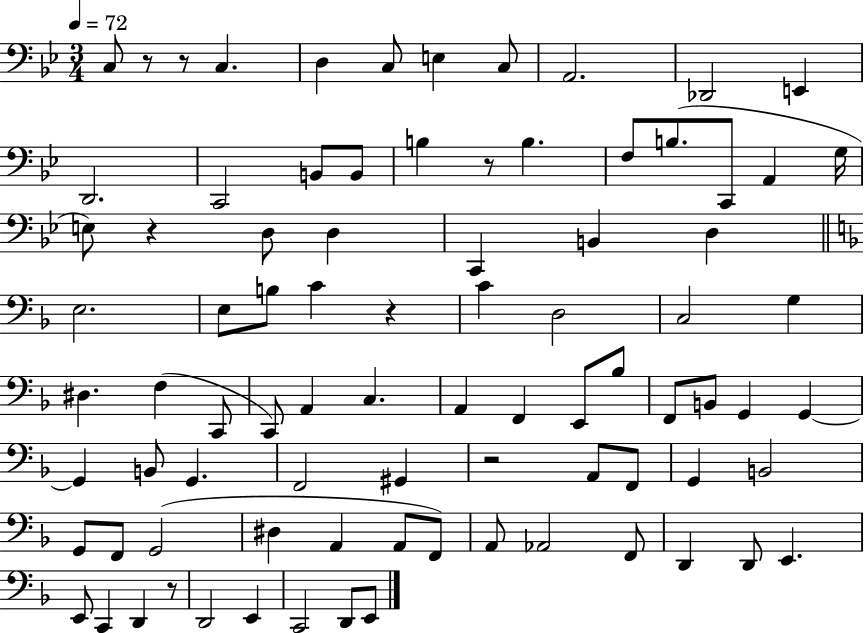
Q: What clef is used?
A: bass